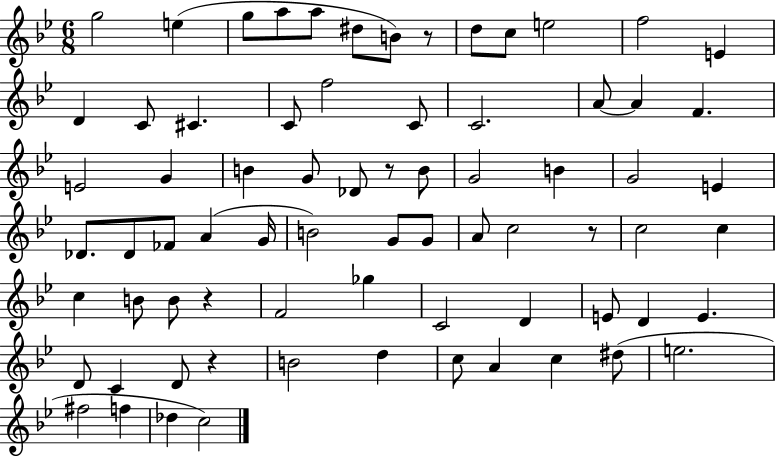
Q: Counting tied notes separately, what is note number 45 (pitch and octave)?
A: C5